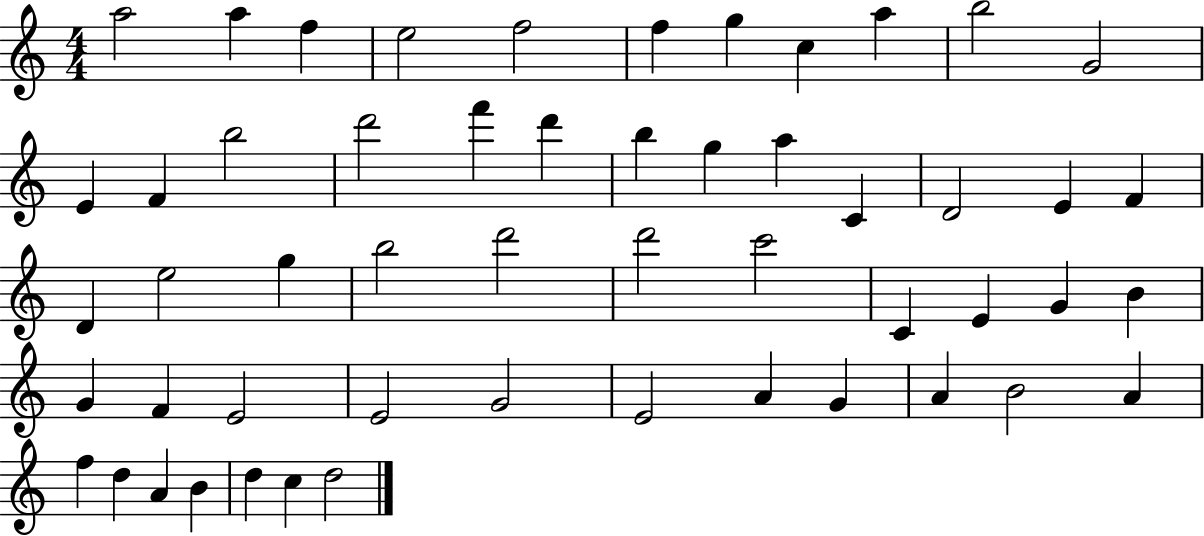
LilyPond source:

{
  \clef treble
  \numericTimeSignature
  \time 4/4
  \key c \major
  a''2 a''4 f''4 | e''2 f''2 | f''4 g''4 c''4 a''4 | b''2 g'2 | \break e'4 f'4 b''2 | d'''2 f'''4 d'''4 | b''4 g''4 a''4 c'4 | d'2 e'4 f'4 | \break d'4 e''2 g''4 | b''2 d'''2 | d'''2 c'''2 | c'4 e'4 g'4 b'4 | \break g'4 f'4 e'2 | e'2 g'2 | e'2 a'4 g'4 | a'4 b'2 a'4 | \break f''4 d''4 a'4 b'4 | d''4 c''4 d''2 | \bar "|."
}